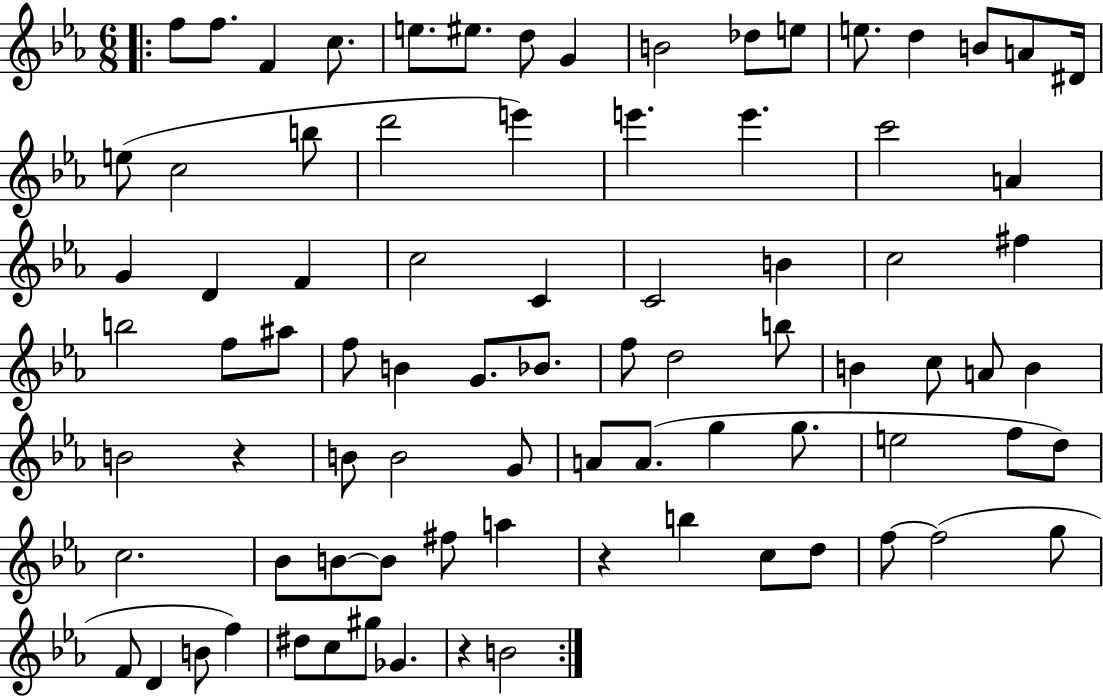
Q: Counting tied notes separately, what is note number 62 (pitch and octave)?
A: B4